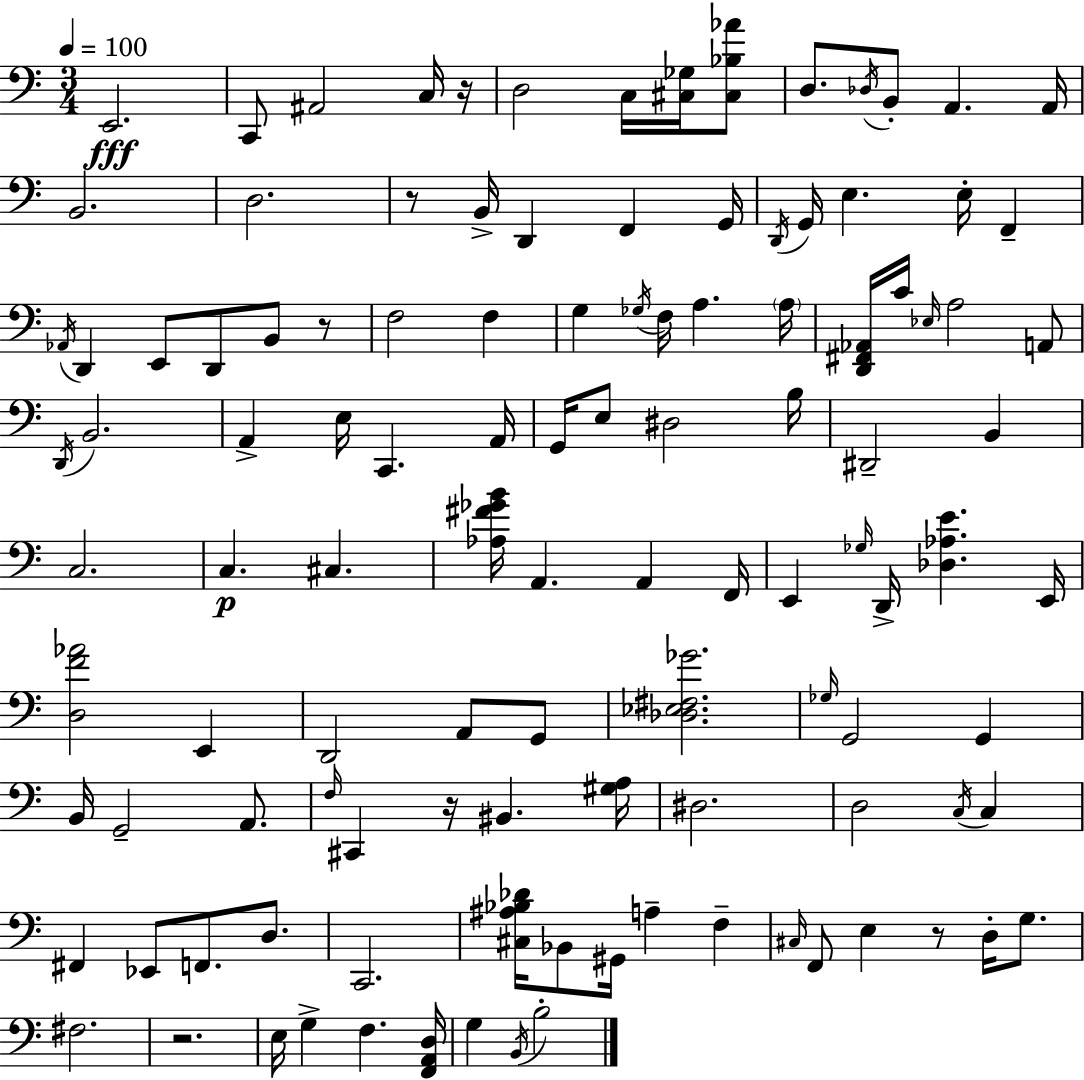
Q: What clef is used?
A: bass